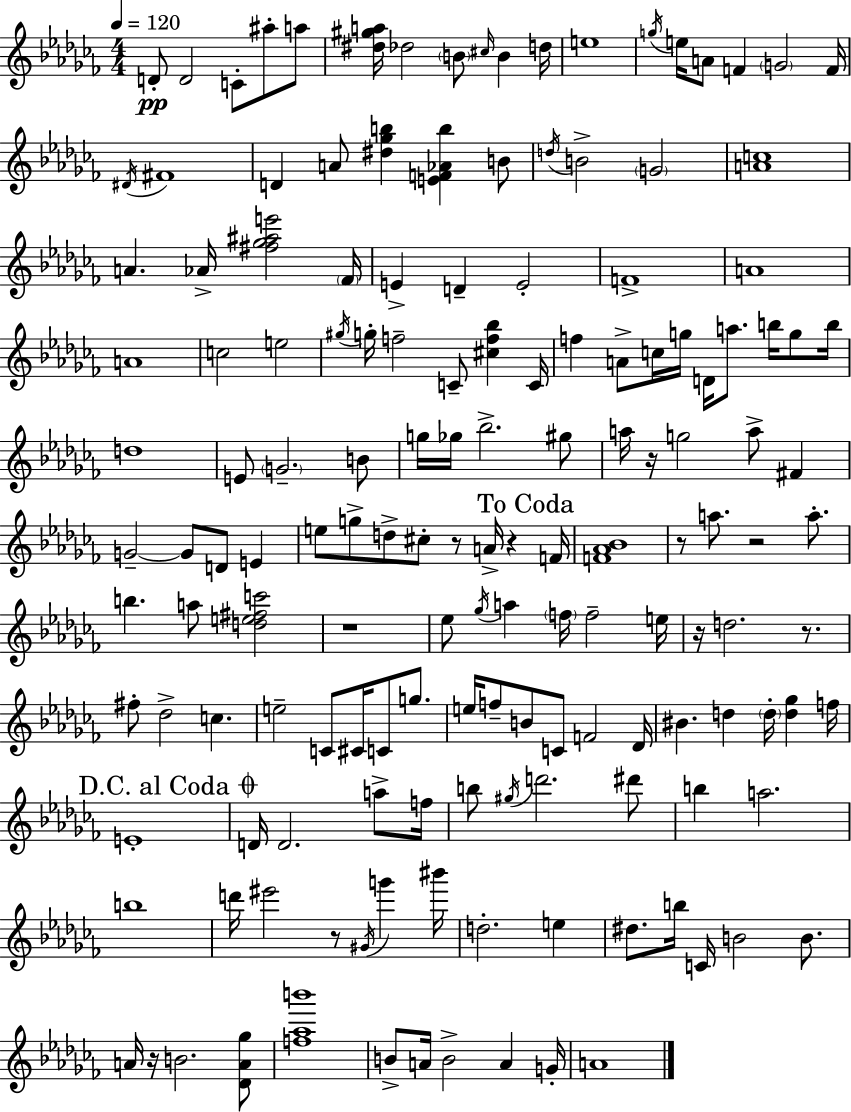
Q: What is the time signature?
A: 4/4